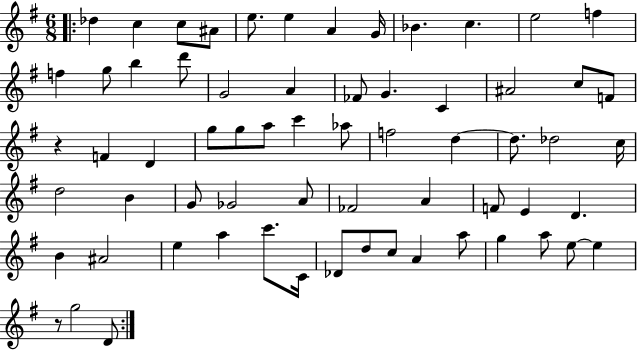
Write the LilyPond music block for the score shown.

{
  \clef treble
  \numericTimeSignature
  \time 6/8
  \key g \major
  \repeat volta 2 { \bar ".|:" des''4 c''4 c''8 ais'8 | e''8. e''4 a'4 g'16 | bes'4. c''4. | e''2 f''4 | \break f''4 g''8 b''4 d'''8 | g'2 a'4 | fes'8 g'4. c'4 | ais'2 c''8 f'8 | \break r4 f'4 d'4 | g''8 g''8 a''8 c'''4 aes''8 | f''2 d''4~ | d''8. des''2 c''16 | \break d''2 b'4 | g'8 ges'2 a'8 | fes'2 a'4 | f'8 e'4 d'4. | \break b'4 ais'2 | e''4 a''4 c'''8. c'16 | des'8 d''8 c''8 a'4 a''8 | g''4 a''8 e''8~ e''4 | \break r8 g''2 d'8 | }
}